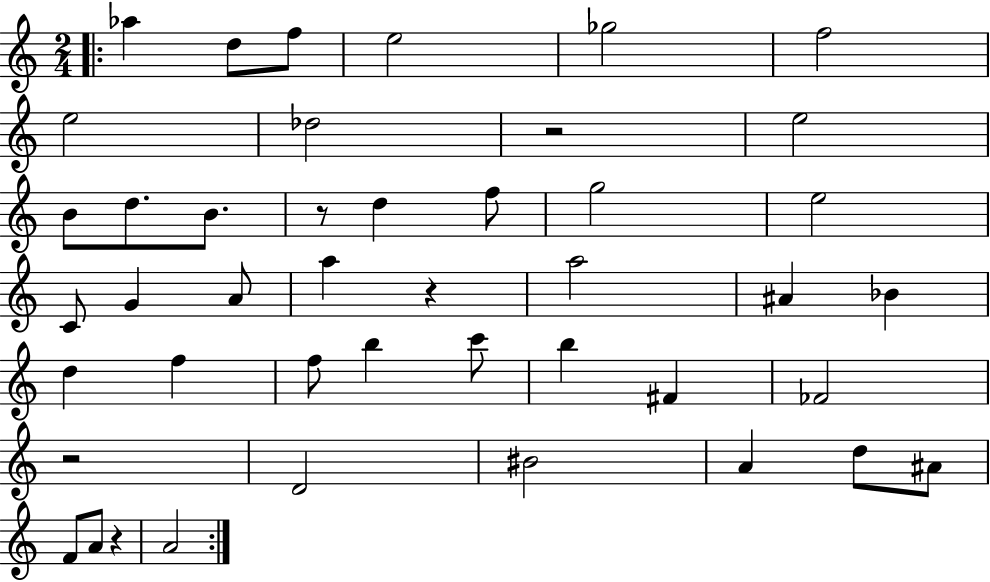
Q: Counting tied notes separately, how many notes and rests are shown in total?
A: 44